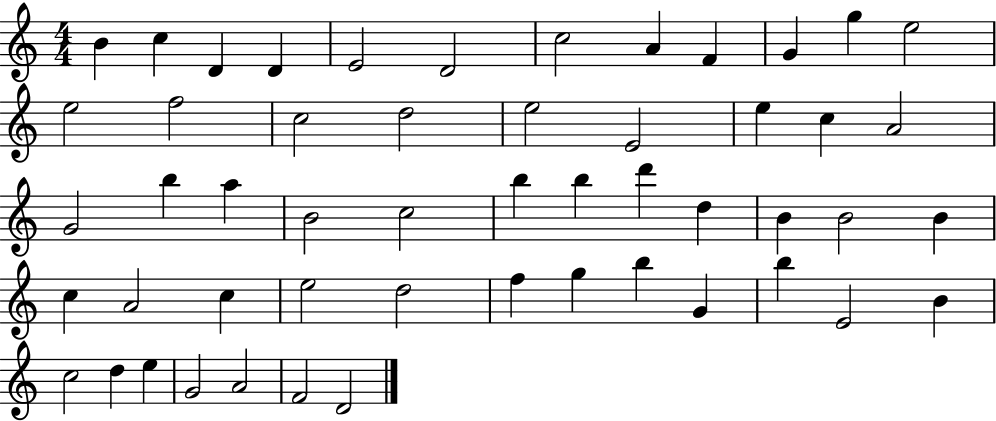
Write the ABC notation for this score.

X:1
T:
M:4/4
L:1/8
K:C
B2 c2 D2 D2 | E4 D4 | c4 A2 F2 | G2 g2 e4 |
e4 f4 | c4 d4 | e4 E4 | e2 c2 A4 |
G4 b2 a2 | B4 c4 | b2 b2 d'2 d2 | B2 B4 B2 |
c2 A4 c2 | e4 d4 | f2 g2 b2 G2 | b2 E4 B2 |
c4 d2 e2 | G4 A4 | F4 D4 |]